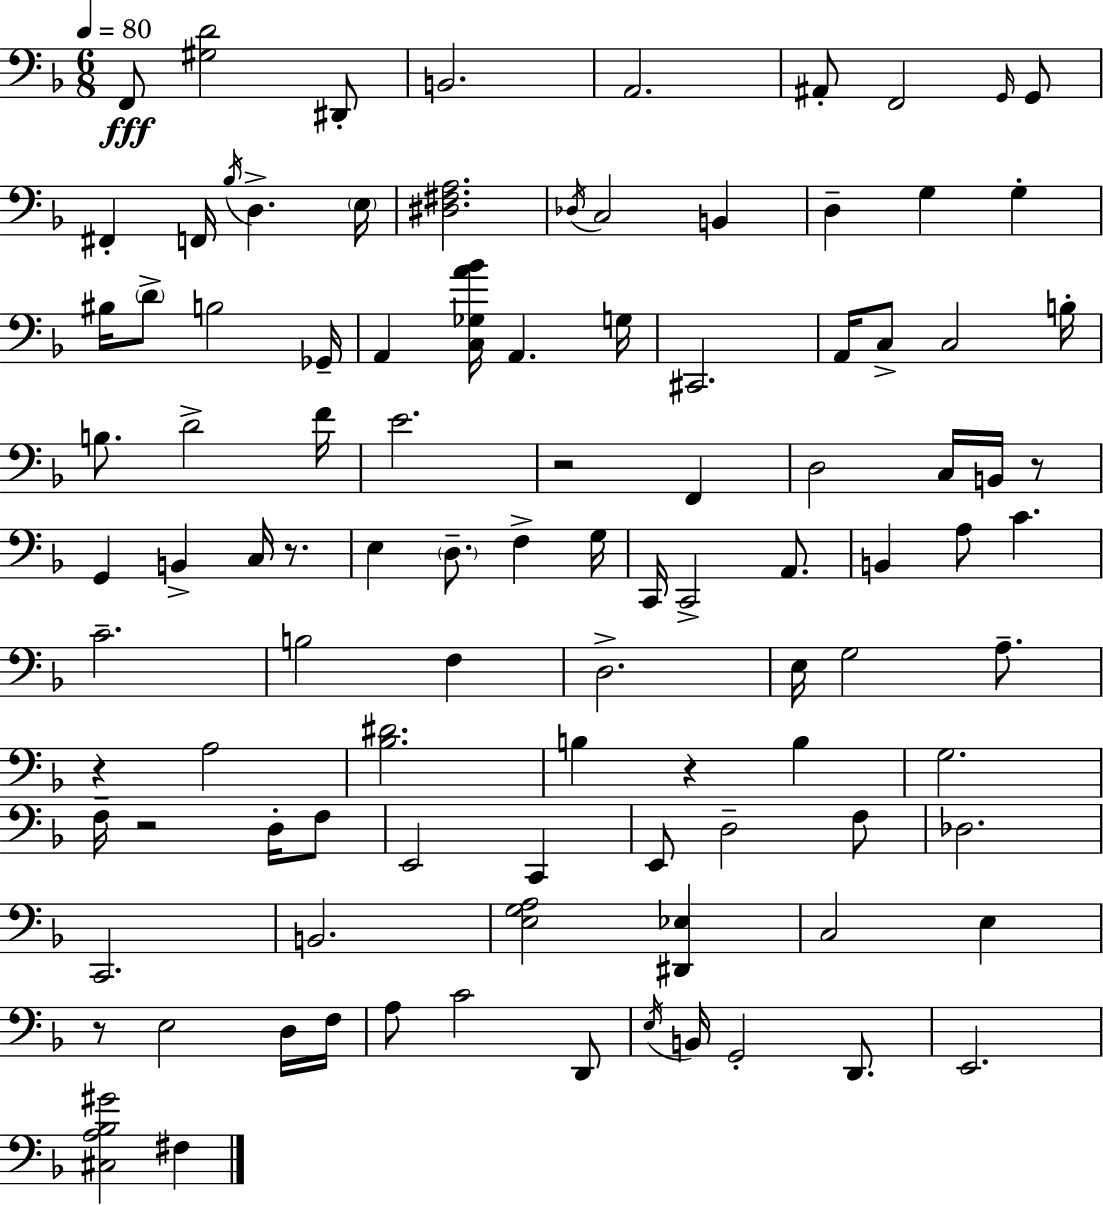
X:1
T:
M:6/8
L:1/8
Q:1/4=80
K:F clef=bass
!fff!F,, [^G,D]4 .^D,, | =B,,6 | A,,6 | .^A,, F,,4 {G,,/2} G,, |
.^F,,2 =F,,/2 {/B,/2} !accent!D,3 E,/2 | [^D,^F,A,]6 | {/_D,/2} C,4 =B,,2 | !tenuto!D,2 G,2 .G,2 |
^B,/2 !accent!D =B,4 !tenuto!_G,,/2 | A,,2 [C,_G,AB]/2 A,,3 =G,/2 | ^C,,6 | A,,/2 !accent!C, C,4 .=B,/2 |
=B,3/2 !accent!D4 F/2 | E6 | z4 F,,2 | D,4 C,/2 =B,,/2 z |
G,,2 !accent!=B,,2 C,/2 z3/2 | E,2 !tenuto!D,3/2 !accent!F,2 G,/2 | C,,/2 !accent!C,,4 A,,3/2 | =B,,2 A, C3 |
!tenuto!C6 | =B,4 F,2 | !accent!D,6 | E,/2 G,4 !tenuto!A,3/2 |
z2 A,4 | [B,^D]6 | =B,2 z2 =B,2 | G,6 |
!tenuto!F,/2 z4 .D,/2 F, | E,,4 C,,2 | E,, !tenuto!D,4 F, | _D,6 |
C,,6 | =B,,6 | [E,G,A,]4 [^D,,_E,]2 | C,4 E,2 |
z E,4 D,/2 F,/2 | A, C4 D,, | {/E,/2} =B,,/2 .G,,4 D,,3/2 | E,,6 |
[^C,A,B,^G]4 ^F,2 |]